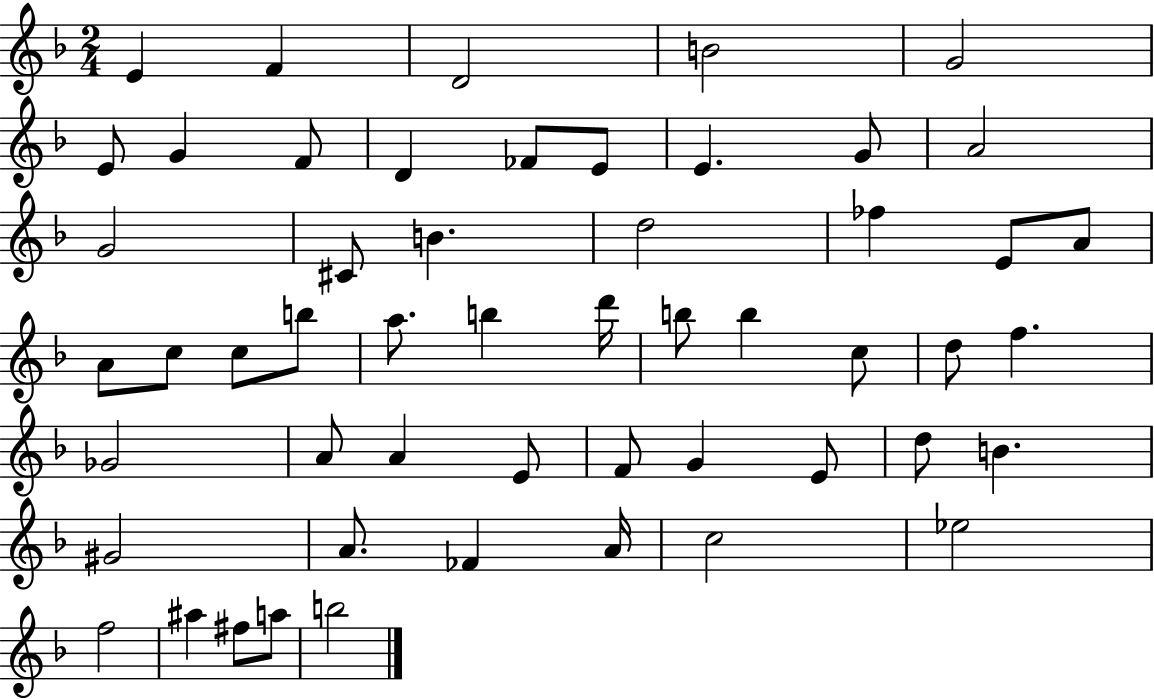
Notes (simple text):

E4/q F4/q D4/h B4/h G4/h E4/e G4/q F4/e D4/q Fb4/e E4/e E4/q. G4/e A4/h G4/h C#4/e B4/q. D5/h Fb5/q E4/e A4/e A4/e C5/e C5/e B5/e A5/e. B5/q D6/s B5/e B5/q C5/e D5/e F5/q. Gb4/h A4/e A4/q E4/e F4/e G4/q E4/e D5/e B4/q. G#4/h A4/e. Fb4/q A4/s C5/h Eb5/h F5/h A#5/q F#5/e A5/e B5/h